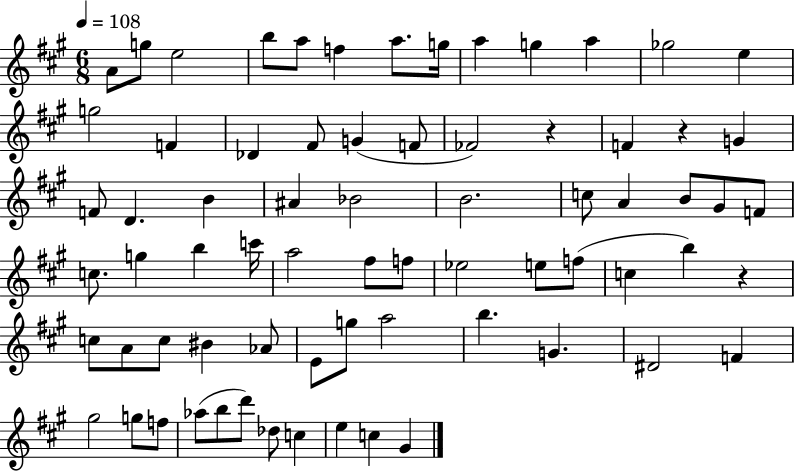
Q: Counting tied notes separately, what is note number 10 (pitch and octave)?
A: G5